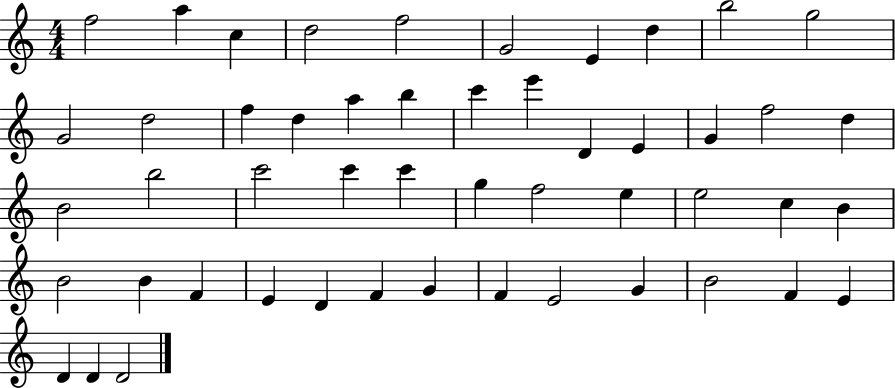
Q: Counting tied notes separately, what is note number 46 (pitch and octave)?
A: F4